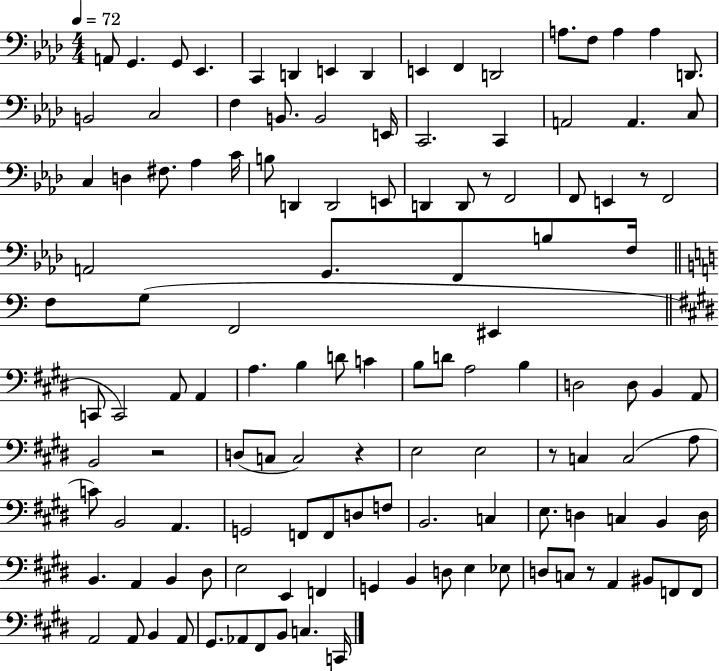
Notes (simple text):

A2/e G2/q. G2/e Eb2/q. C2/q D2/q E2/q D2/q E2/q F2/q D2/h A3/e. F3/e A3/q A3/q D2/e. B2/h C3/h F3/q B2/e. B2/h E2/s C2/h. C2/q A2/h A2/q. C3/e C3/q D3/q F#3/e. Ab3/q C4/s B3/e D2/q D2/h E2/e D2/q D2/e R/e F2/h F2/e E2/q R/e F2/h A2/h G2/e. F2/e B3/e F3/s F3/e G3/e F2/h E#2/q C2/e C2/h A2/e A2/q A3/q. B3/q D4/e C4/q B3/e D4/e A3/h B3/q D3/h D3/e B2/q A2/e B2/h R/h D3/e C3/e C3/h R/q E3/h E3/h R/e C3/q C3/h A3/e C4/e B2/h A2/q. G2/h F2/e F2/e D3/e F3/e B2/h. C3/q E3/e. D3/q C3/q B2/q D3/s B2/q. A2/q B2/q D#3/e E3/h E2/q F2/q G2/q B2/q D3/e E3/q Eb3/e D3/e C3/e R/e A2/q B#2/e F2/e F2/e A2/h A2/e B2/q A2/e G#2/e. Ab2/e F#2/e B2/e C3/q. C2/s